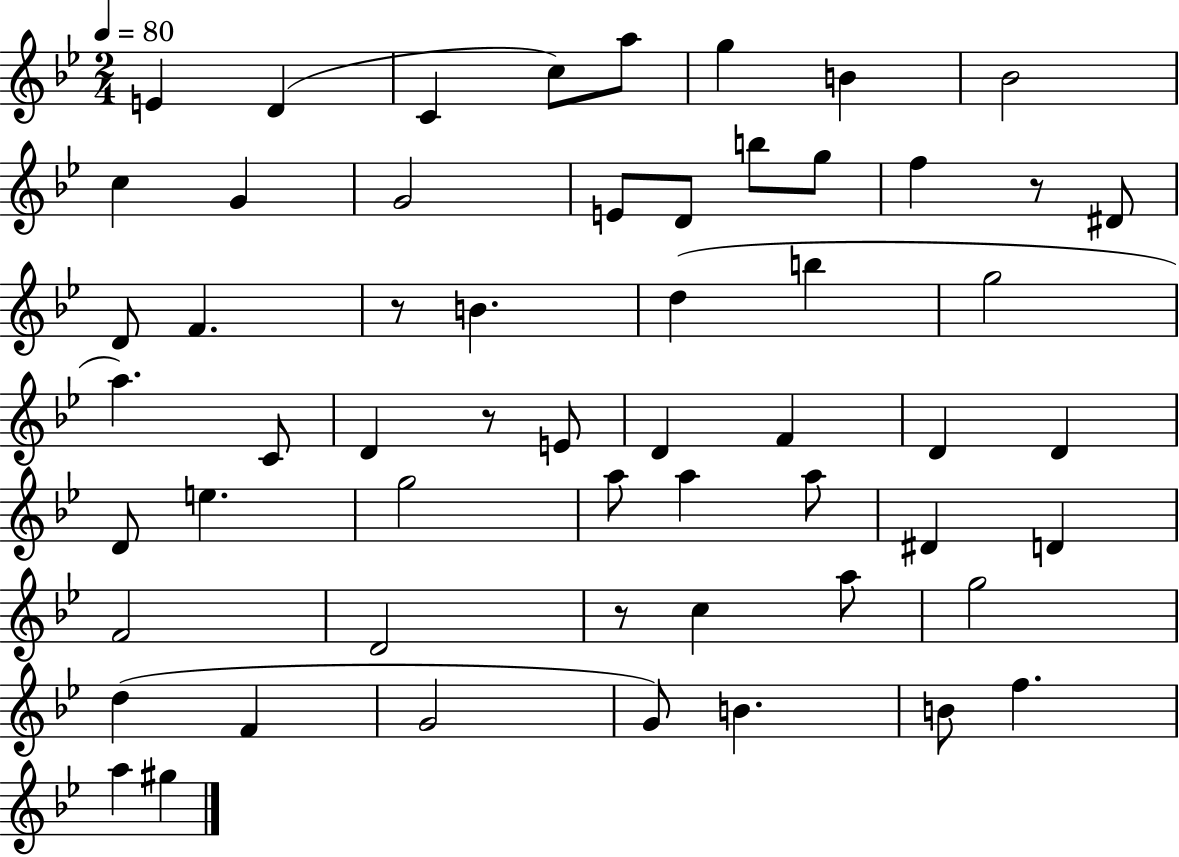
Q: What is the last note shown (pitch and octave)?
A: G#5